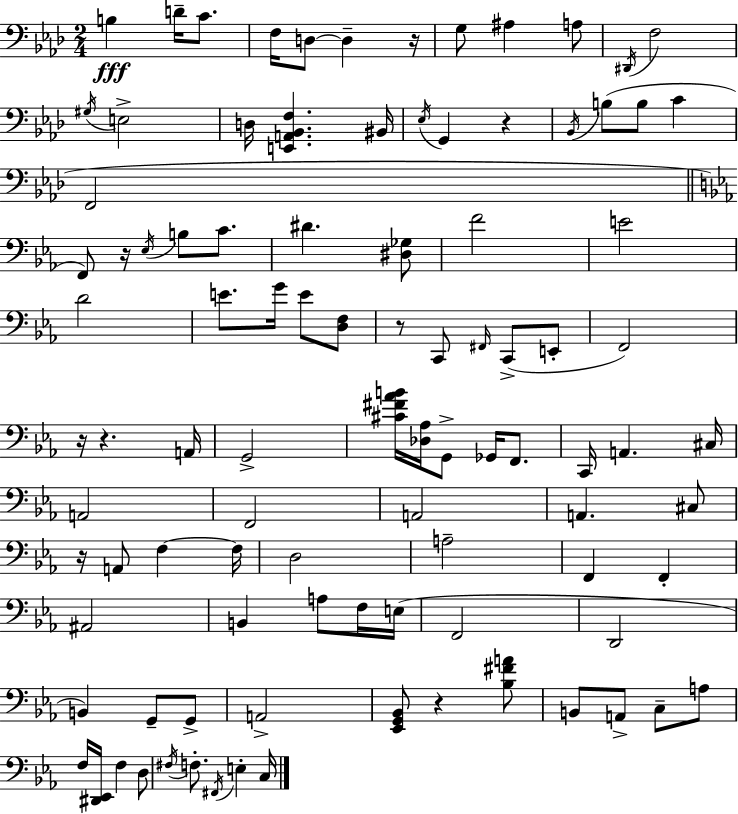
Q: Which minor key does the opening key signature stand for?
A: F minor